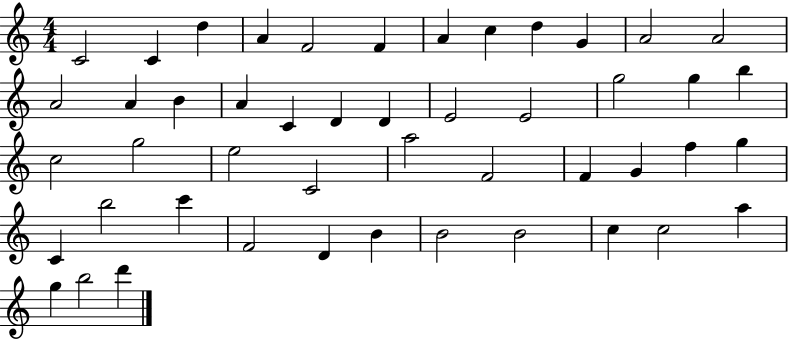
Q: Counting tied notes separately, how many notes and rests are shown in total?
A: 48